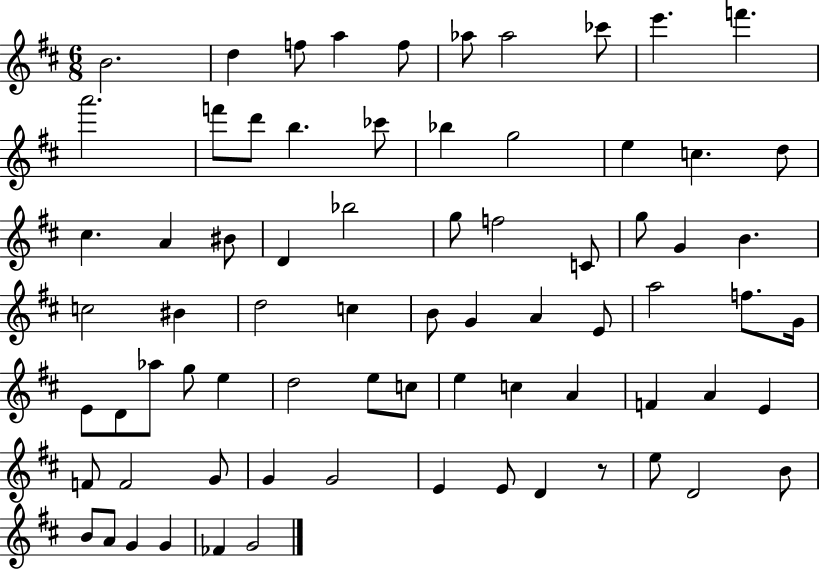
{
  \clef treble
  \numericTimeSignature
  \time 6/8
  \key d \major
  b'2. | d''4 f''8 a''4 f''8 | aes''8 aes''2 ces'''8 | e'''4. f'''4. | \break a'''2. | f'''8 d'''8 b''4. ces'''8 | bes''4 g''2 | e''4 c''4. d''8 | \break cis''4. a'4 bis'8 | d'4 bes''2 | g''8 f''2 c'8 | g''8 g'4 b'4. | \break c''2 bis'4 | d''2 c''4 | b'8 g'4 a'4 e'8 | a''2 f''8. g'16 | \break e'8 d'8 aes''8 g''8 e''4 | d''2 e''8 c''8 | e''4 c''4 a'4 | f'4 a'4 e'4 | \break f'8 f'2 g'8 | g'4 g'2 | e'4 e'8 d'4 r8 | e''8 d'2 b'8 | \break b'8 a'8 g'4 g'4 | fes'4 g'2 | \bar "|."
}